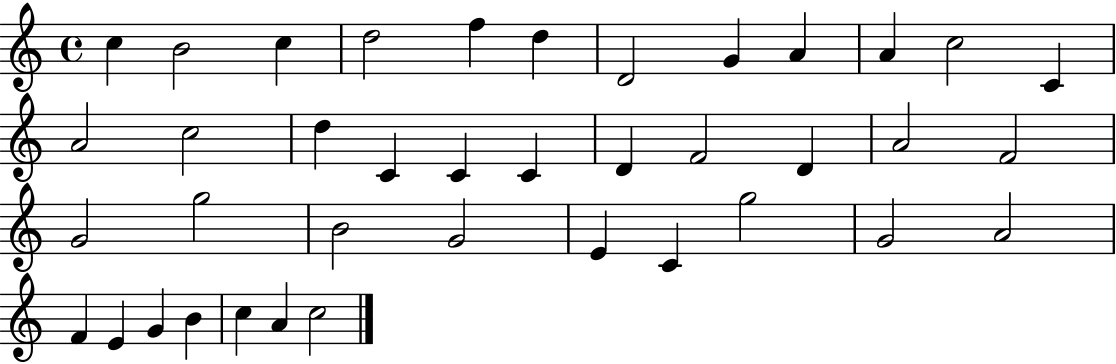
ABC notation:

X:1
T:
M:C
L:1/8
K:C
c2 B4 c2 | d4 f2 d2 | D4 G2 A2 | A2 c4 C2 |
A4 c4 | d2 C2 C2 C2 | D2 F4 D2 | A4 F4 |
G4 g4 | B4 G4 | E2 C2 g4 | G4 A4 |
F2 E2 G2 B2 | c2 A2 c4 |]